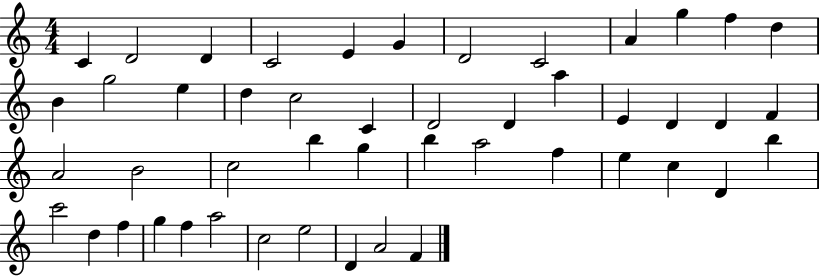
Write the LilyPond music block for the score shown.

{
  \clef treble
  \numericTimeSignature
  \time 4/4
  \key c \major
  c'4 d'2 d'4 | c'2 e'4 g'4 | d'2 c'2 | a'4 g''4 f''4 d''4 | \break b'4 g''2 e''4 | d''4 c''2 c'4 | d'2 d'4 a''4 | e'4 d'4 d'4 f'4 | \break a'2 b'2 | c''2 b''4 g''4 | b''4 a''2 f''4 | e''4 c''4 d'4 b''4 | \break c'''2 d''4 f''4 | g''4 f''4 a''2 | c''2 e''2 | d'4 a'2 f'4 | \break \bar "|."
}